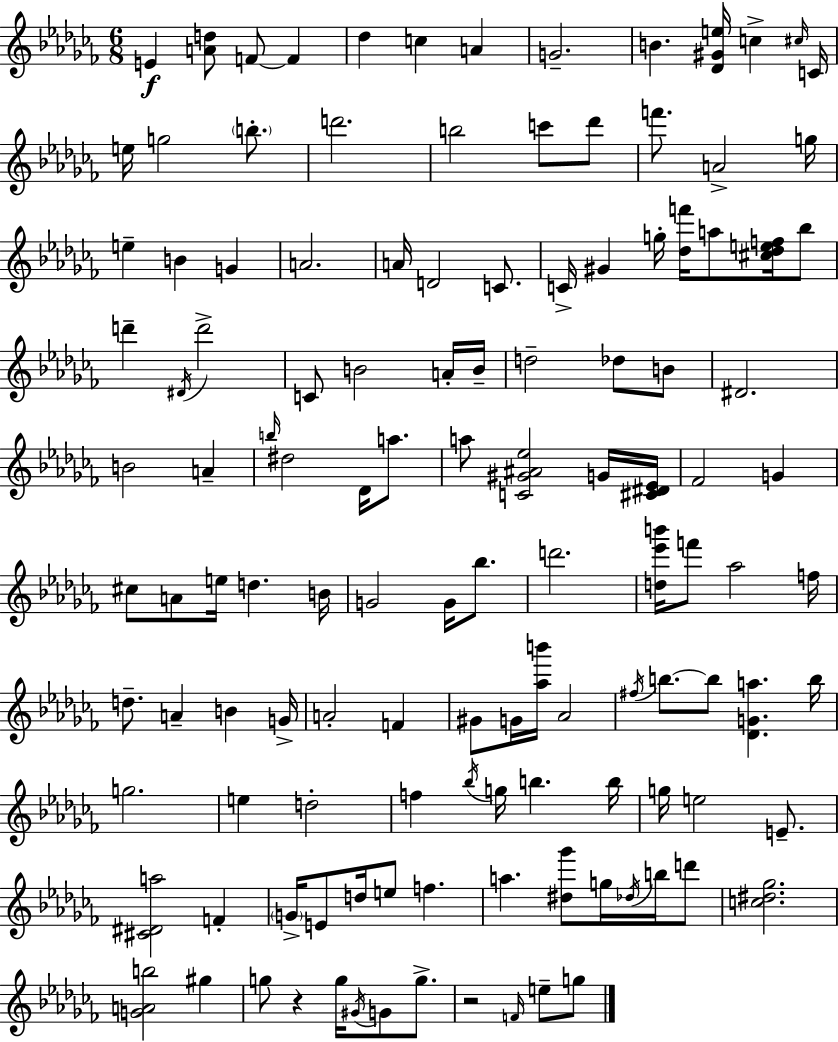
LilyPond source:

{
  \clef treble
  \numericTimeSignature
  \time 6/8
  \key aes \minor
  e'4\f <a' d''>8 f'8~ f'4 | des''4 c''4 a'4 | g'2.-- | b'4. <des' gis' e''>16 c''4-> \grace { cis''16 } c'16 | \break e''16 g''2 \parenthesize b''8.-. | d'''2. | b''2 c'''8 des'''8 | f'''8. a'2-> g''16 | \break e''4-- b'4 g'4 | a'2. | a'16 d'2 c'8. | c'16-> gis'4 g''16-. <des'' f'''>16 a''8 <cis'' des'' e'' f''>16 bes''8 | \break d'''4-- \acciaccatura { dis'16 } d'''2-> | c'8 b'2 a'16-. b'16-- | d''2-- des''8 b'8 | dis'2. | \break b'2 a'4-- | \grace { b''16 } dis''2 des'16 a''8. | a''8 <c' gis' ais' ees''>2 g'16 <cis' dis' ees'>16 | fes'2 g'4 | \break cis''8 a'8 e''16 d''4. b'16 | g'2 g'16 bes''8. | d'''2. | <d'' ees''' b'''>16 f'''8 aes''2 f''16 | \break d''8.-- a'4-- b'4 g'16-> | a'2-. f'4 | gis'8 g'16 <aes'' b'''>16 aes'2 | \acciaccatura { fis''16 } b''8.~ b''8 <des' g' a''>4. b''16 | \break g''2. | e''4 d''2-. | f''4 \acciaccatura { bes''16 } g''16 b''4. b''16 | g''16 e''2 e'8.-- | \break <cis' dis' a''>2 f'4-. | \parenthesize g'16-> e'8 d''16 e''8 f''4. | a''4. <dis'' ges'''>8 g''16 \acciaccatura { des''16 } b''16 d'''8 | <c'' dis'' ges''>2. | \break <g' a' b''>2 gis''4 | g''8 r4 g''16 \acciaccatura { gis'16 } g'8 g''8.-> | r2 \grace { f'16 } e''8-- g''8 | \bar "|."
}